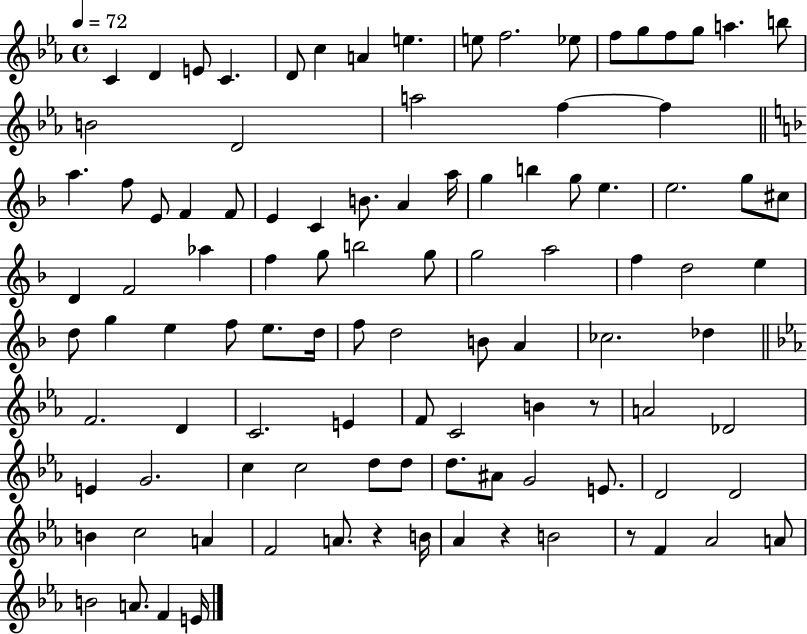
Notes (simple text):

C4/q D4/q E4/e C4/q. D4/e C5/q A4/q E5/q. E5/e F5/h. Eb5/e F5/e G5/e F5/e G5/e A5/q. B5/e B4/h D4/h A5/h F5/q F5/q A5/q. F5/e E4/e F4/q F4/e E4/q C4/q B4/e. A4/q A5/s G5/q B5/q G5/e E5/q. E5/h. G5/e C#5/e D4/q F4/h Ab5/q F5/q G5/e B5/h G5/e G5/h A5/h F5/q D5/h E5/q D5/e G5/q E5/q F5/e E5/e. D5/s F5/e D5/h B4/e A4/q Cb5/h. Db5/q F4/h. D4/q C4/h. E4/q F4/e C4/h B4/q R/e A4/h Db4/h E4/q G4/h. C5/q C5/h D5/e D5/e D5/e. A#4/e G4/h E4/e. D4/h D4/h B4/q C5/h A4/q F4/h A4/e. R/q B4/s Ab4/q R/q B4/h R/e F4/q Ab4/h A4/e B4/h A4/e. F4/q E4/s